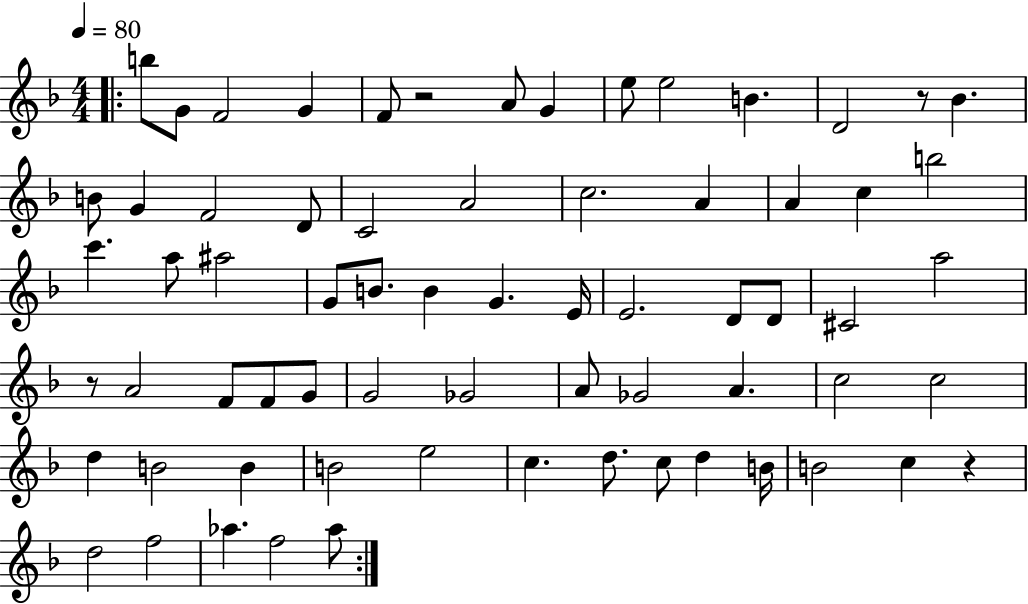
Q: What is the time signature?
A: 4/4